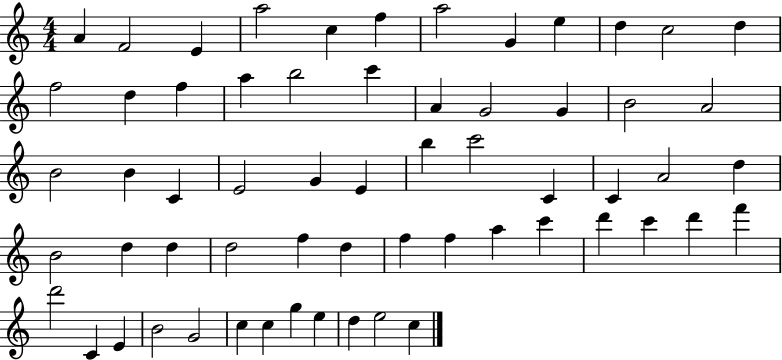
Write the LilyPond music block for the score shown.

{
  \clef treble
  \numericTimeSignature
  \time 4/4
  \key c \major
  a'4 f'2 e'4 | a''2 c''4 f''4 | a''2 g'4 e''4 | d''4 c''2 d''4 | \break f''2 d''4 f''4 | a''4 b''2 c'''4 | a'4 g'2 g'4 | b'2 a'2 | \break b'2 b'4 c'4 | e'2 g'4 e'4 | b''4 c'''2 c'4 | c'4 a'2 d''4 | \break b'2 d''4 d''4 | d''2 f''4 d''4 | f''4 f''4 a''4 c'''4 | d'''4 c'''4 d'''4 f'''4 | \break d'''2 c'4 e'4 | b'2 g'2 | c''4 c''4 g''4 e''4 | d''4 e''2 c''4 | \break \bar "|."
}